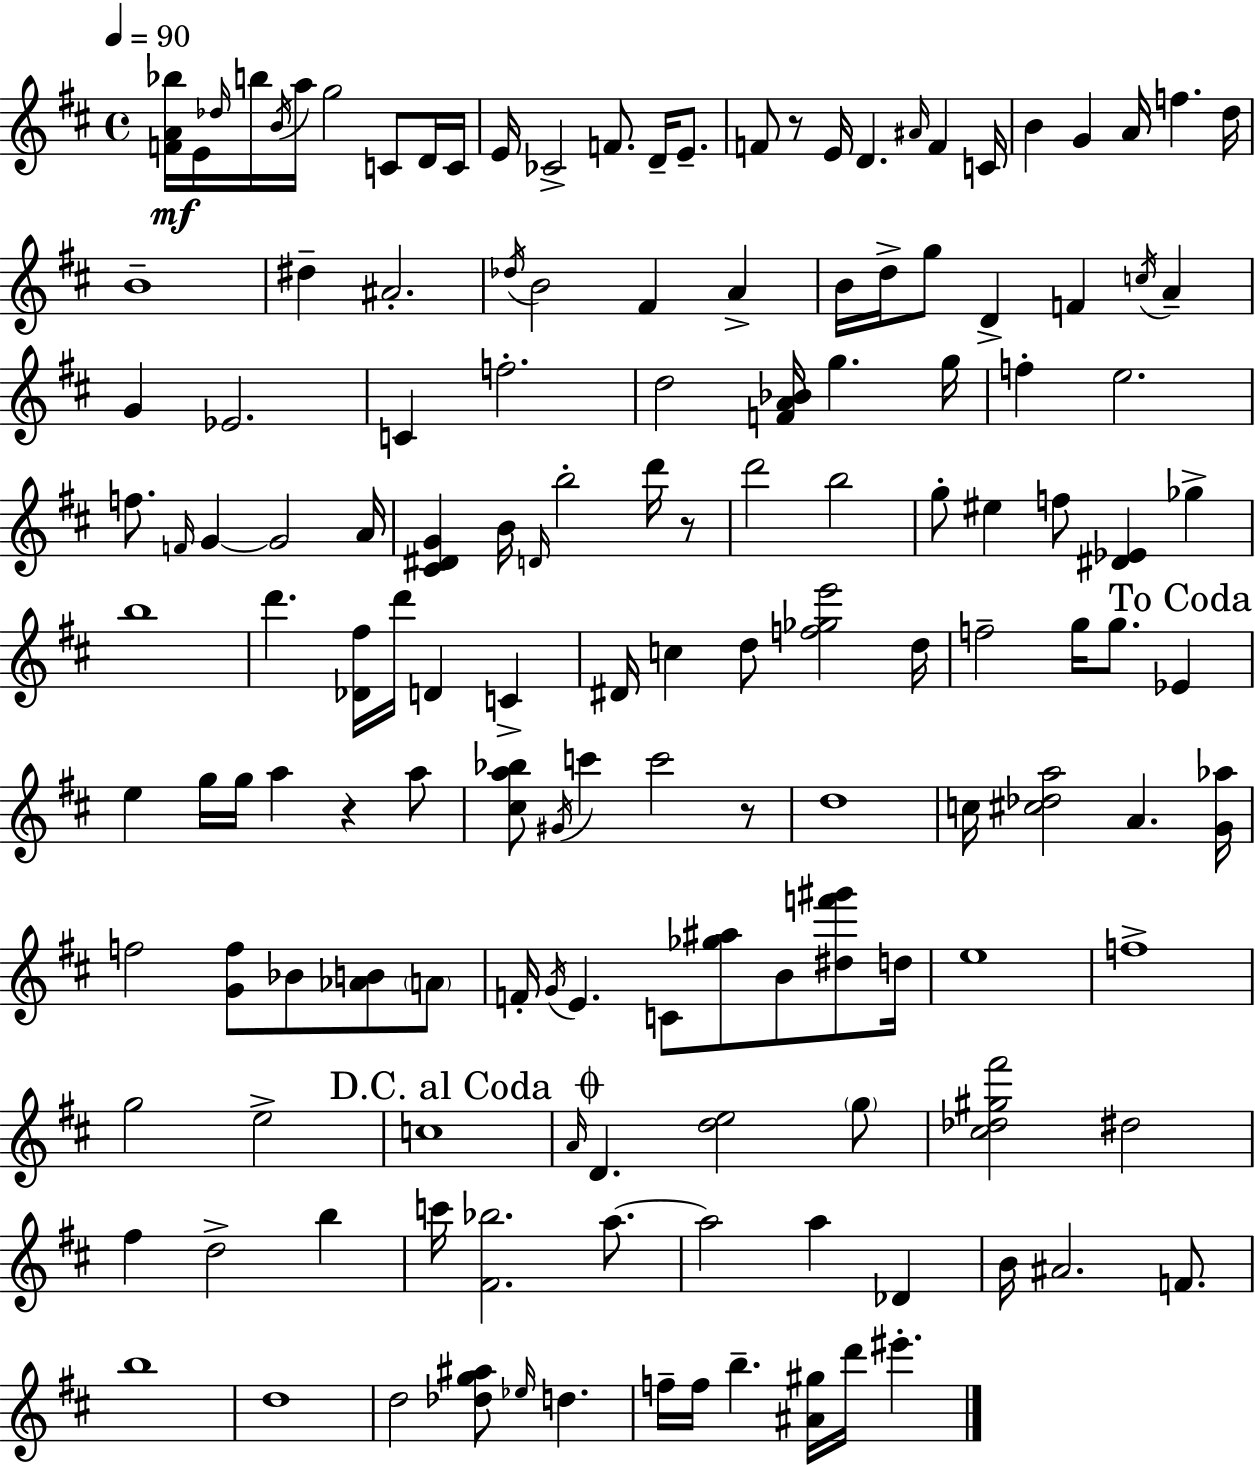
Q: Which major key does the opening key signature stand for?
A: D major